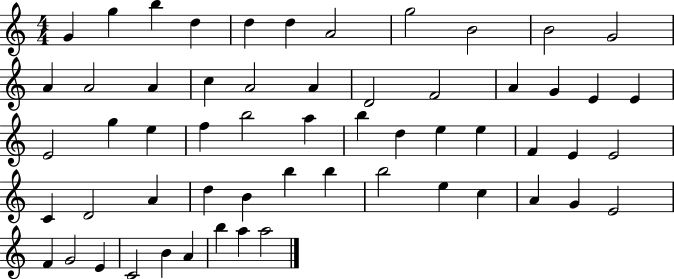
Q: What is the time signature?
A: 4/4